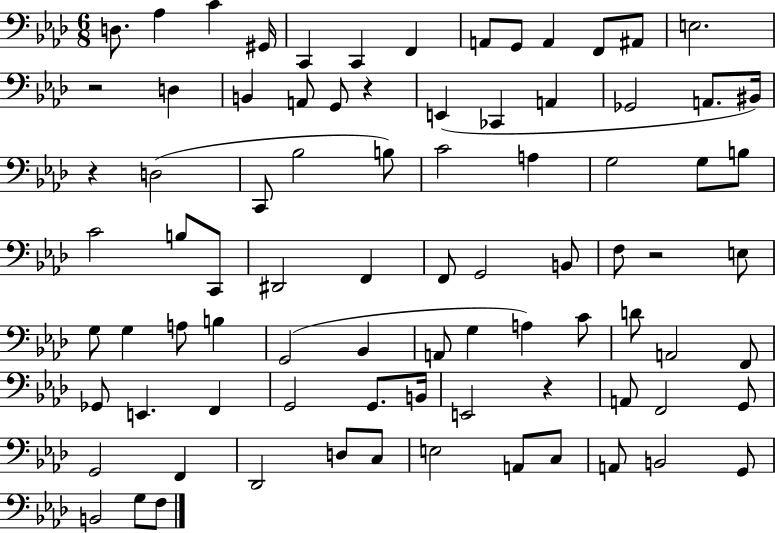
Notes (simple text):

D3/e. Ab3/q C4/q G#2/s C2/q C2/q F2/q A2/e G2/e A2/q F2/e A#2/e E3/h. R/h D3/q B2/q A2/e G2/e R/q E2/q Cb2/q A2/q Gb2/h A2/e. B#2/s R/q D3/h C2/e Bb3/h B3/e C4/h A3/q G3/h G3/e B3/e C4/h B3/e C2/e D#2/h F2/q F2/e G2/h B2/e F3/e R/h E3/e G3/e G3/q A3/e B3/q G2/h Bb2/q A2/e G3/q A3/q C4/e D4/e A2/h F2/e Gb2/e E2/q. F2/q G2/h G2/e. B2/s E2/h R/q A2/e F2/h G2/e G2/h F2/q Db2/h D3/e C3/e E3/h A2/e C3/e A2/e B2/h G2/e B2/h G3/e F3/e